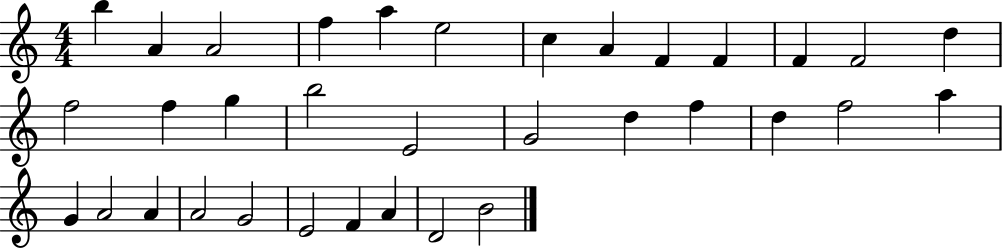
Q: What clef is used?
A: treble